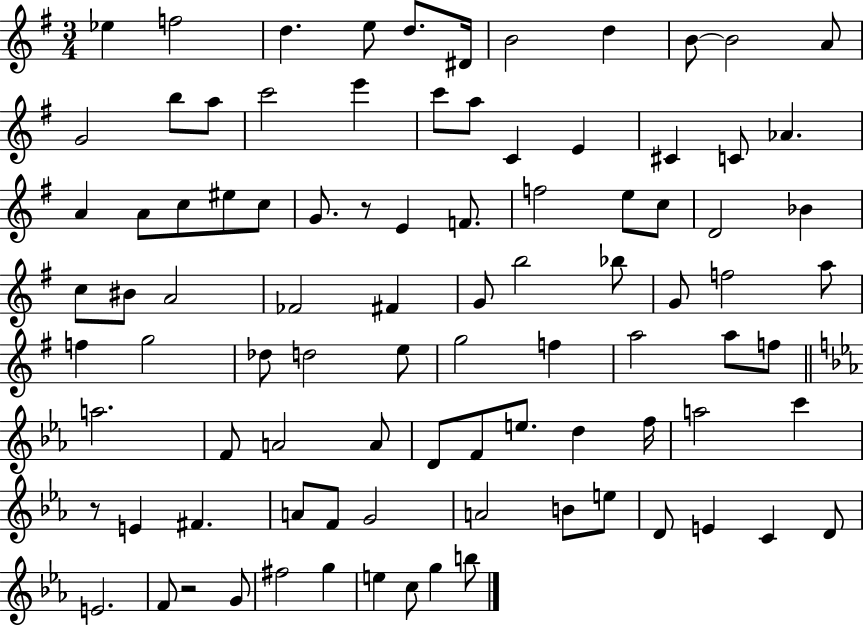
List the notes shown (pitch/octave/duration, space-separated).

Eb5/q F5/h D5/q. E5/e D5/e. D#4/s B4/h D5/q B4/e B4/h A4/e G4/h B5/e A5/e C6/h E6/q C6/e A5/e C4/q E4/q C#4/q C4/e Ab4/q. A4/q A4/e C5/e E#5/e C5/e G4/e. R/e E4/q F4/e. F5/h E5/e C5/e D4/h Bb4/q C5/e B#4/e A4/h Fb4/h F#4/q G4/e B5/h Bb5/e G4/e F5/h A5/e F5/q G5/h Db5/e D5/h E5/e G5/h F5/q A5/h A5/e F5/e A5/h. F4/e A4/h A4/e D4/e F4/e E5/e. D5/q F5/s A5/h C6/q R/e E4/q F#4/q. A4/e F4/e G4/h A4/h B4/e E5/e D4/e E4/q C4/q D4/e E4/h. F4/e R/h G4/e F#5/h G5/q E5/q C5/e G5/q B5/e